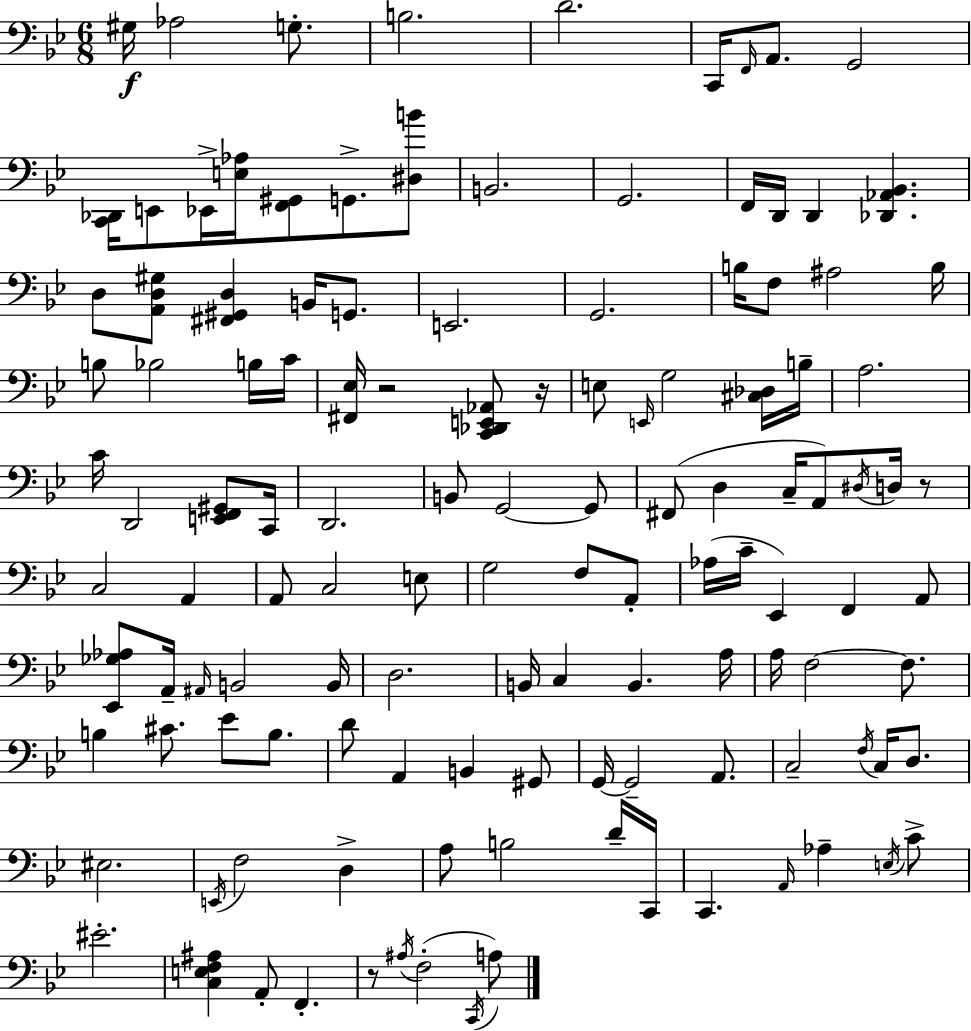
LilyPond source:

{
  \clef bass
  \numericTimeSignature
  \time 6/8
  \key g \minor
  gis16\f aes2 g8.-. | b2. | d'2. | c,16 \grace { f,16 } a,8. g,2 | \break <c, des,>16 e,8 ees,16-> <e aes>16 <f, gis,>8 g,8.-> <dis b'>8 | b,2. | g,2. | f,16 d,16 d,4 <des, aes, bes,>4. | \break d8 <a, d gis>8 <fis, gis, d>4 b,16 g,8. | e,2. | g,2. | b16 f8 ais2 b16 | \break b8 bes2 b16 c'16 | <fis, ees>16 r2 <c, des, e, aes,>8 r16 | e8 \grace { e,16 } g2 <cis des>16 b16-- | a2. | \break c'16 d,2 <e, f, gis,>8 c,16 | d,2. | b,8 g,2~ g,8 | fis,8( d4 c16-- a,8) \acciaccatura { dis16 } d16 r8 | \break c2 a,4 | a,8 c2 e8 | g2 f8 a,8-. | aes16( c'16-- ees,4) f,4 a,8 | \break <ees, ges aes>8 a,16-- \grace { ais,16 } b,2 b,16 | d2. | b,16 c4 b,4. a16 | a16 f2~ f8. | \break b4 cis'8. ees'8 b8. | d'8 a,4 b,4 gis,8 | g,16~ g,2-- a,8. | c2-- \acciaccatura { f16 } c16 d8. | \break eis2. | \acciaccatura { e,16 } f2 d4-> | a8 b2 d'16-- c,16 | c,4. \grace { a,16 } aes4-- \acciaccatura { e16 } c'8-> | \break eis'2.-. | <c e f ais>4 a,8-. f,4.-. | r8 \acciaccatura { ais16 }( f2-. \acciaccatura { c,16 }) a8 | \bar "|."
}